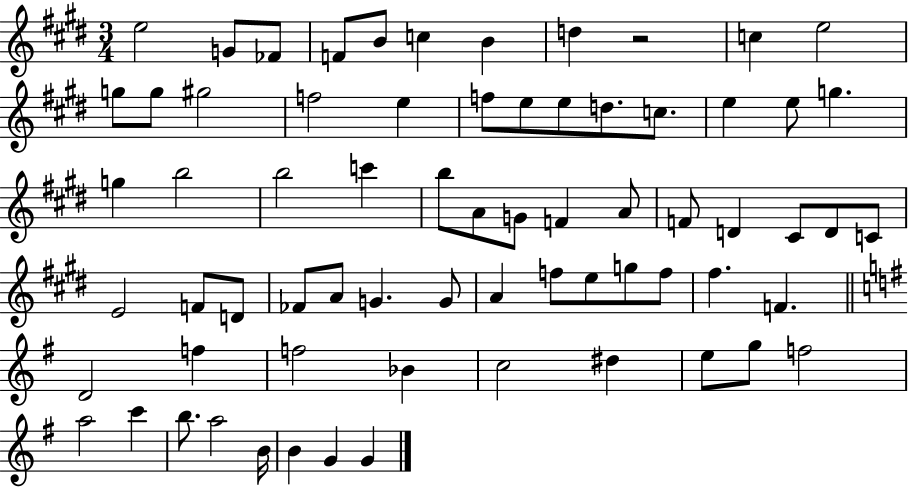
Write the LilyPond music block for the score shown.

{
  \clef treble
  \numericTimeSignature
  \time 3/4
  \key e \major
  e''2 g'8 fes'8 | f'8 b'8 c''4 b'4 | d''4 r2 | c''4 e''2 | \break g''8 g''8 gis''2 | f''2 e''4 | f''8 e''8 e''8 d''8. c''8. | e''4 e''8 g''4. | \break g''4 b''2 | b''2 c'''4 | b''8 a'8 g'8 f'4 a'8 | f'8 d'4 cis'8 d'8 c'8 | \break e'2 f'8 d'8 | fes'8 a'8 g'4. g'8 | a'4 f''8 e''8 g''8 f''8 | fis''4. f'4. | \break \bar "||" \break \key e \minor d'2 f''4 | f''2 bes'4 | c''2 dis''4 | e''8 g''8 f''2 | \break a''2 c'''4 | b''8. a''2 b'16 | b'4 g'4 g'4 | \bar "|."
}